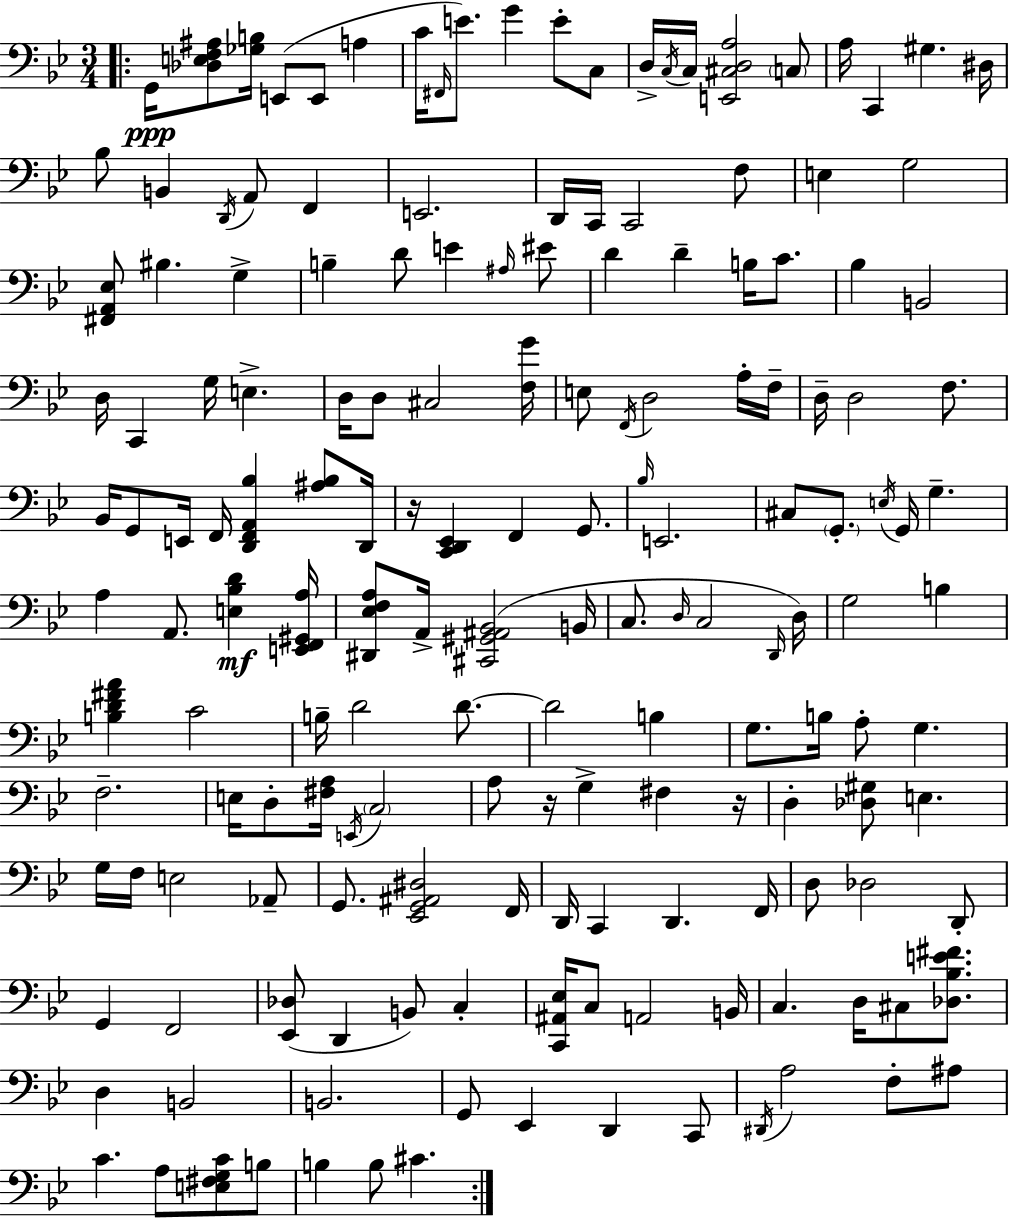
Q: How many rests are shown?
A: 3